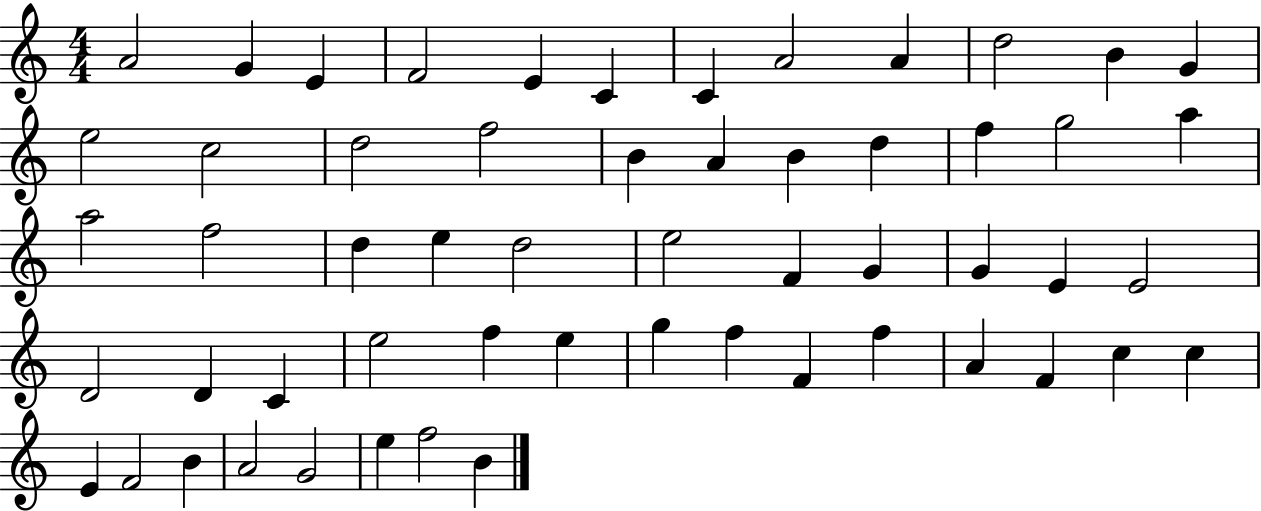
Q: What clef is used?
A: treble